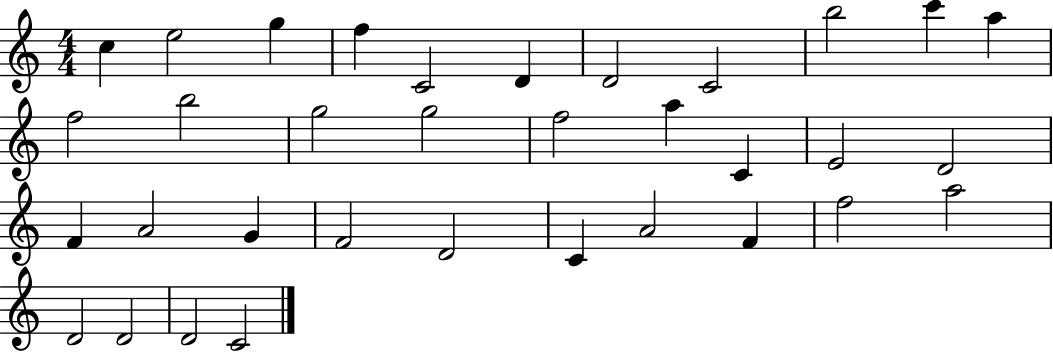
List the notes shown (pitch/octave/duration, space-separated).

C5/q E5/h G5/q F5/q C4/h D4/q D4/h C4/h B5/h C6/q A5/q F5/h B5/h G5/h G5/h F5/h A5/q C4/q E4/h D4/h F4/q A4/h G4/q F4/h D4/h C4/q A4/h F4/q F5/h A5/h D4/h D4/h D4/h C4/h